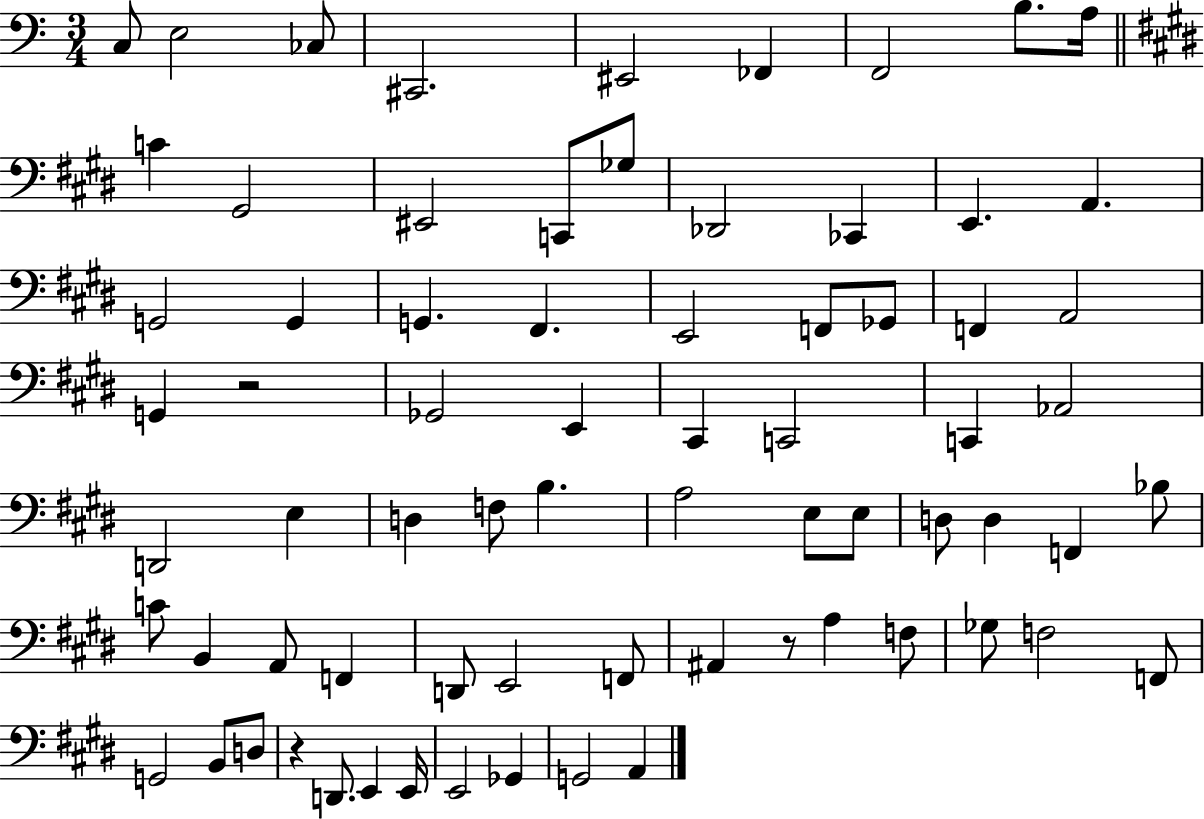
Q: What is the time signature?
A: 3/4